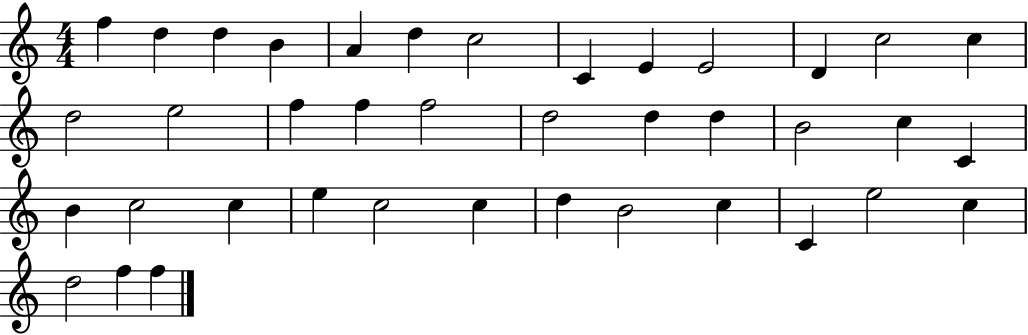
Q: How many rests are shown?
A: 0